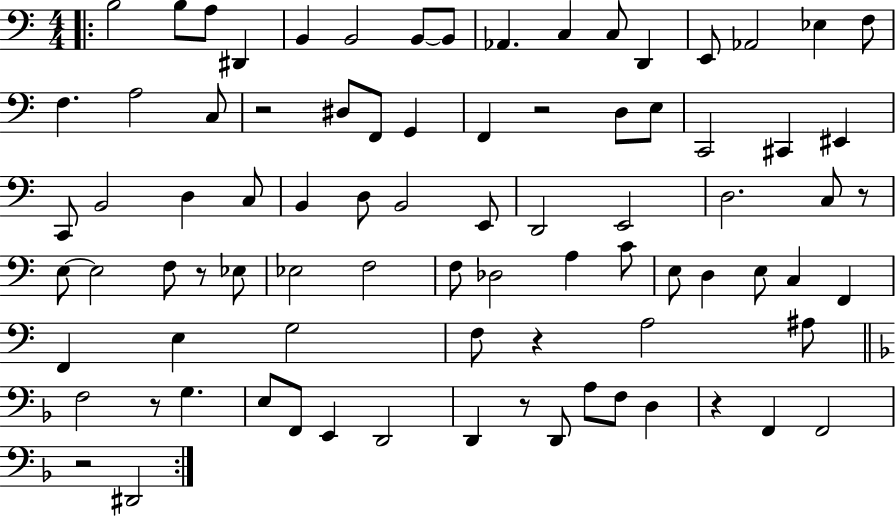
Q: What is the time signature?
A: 4/4